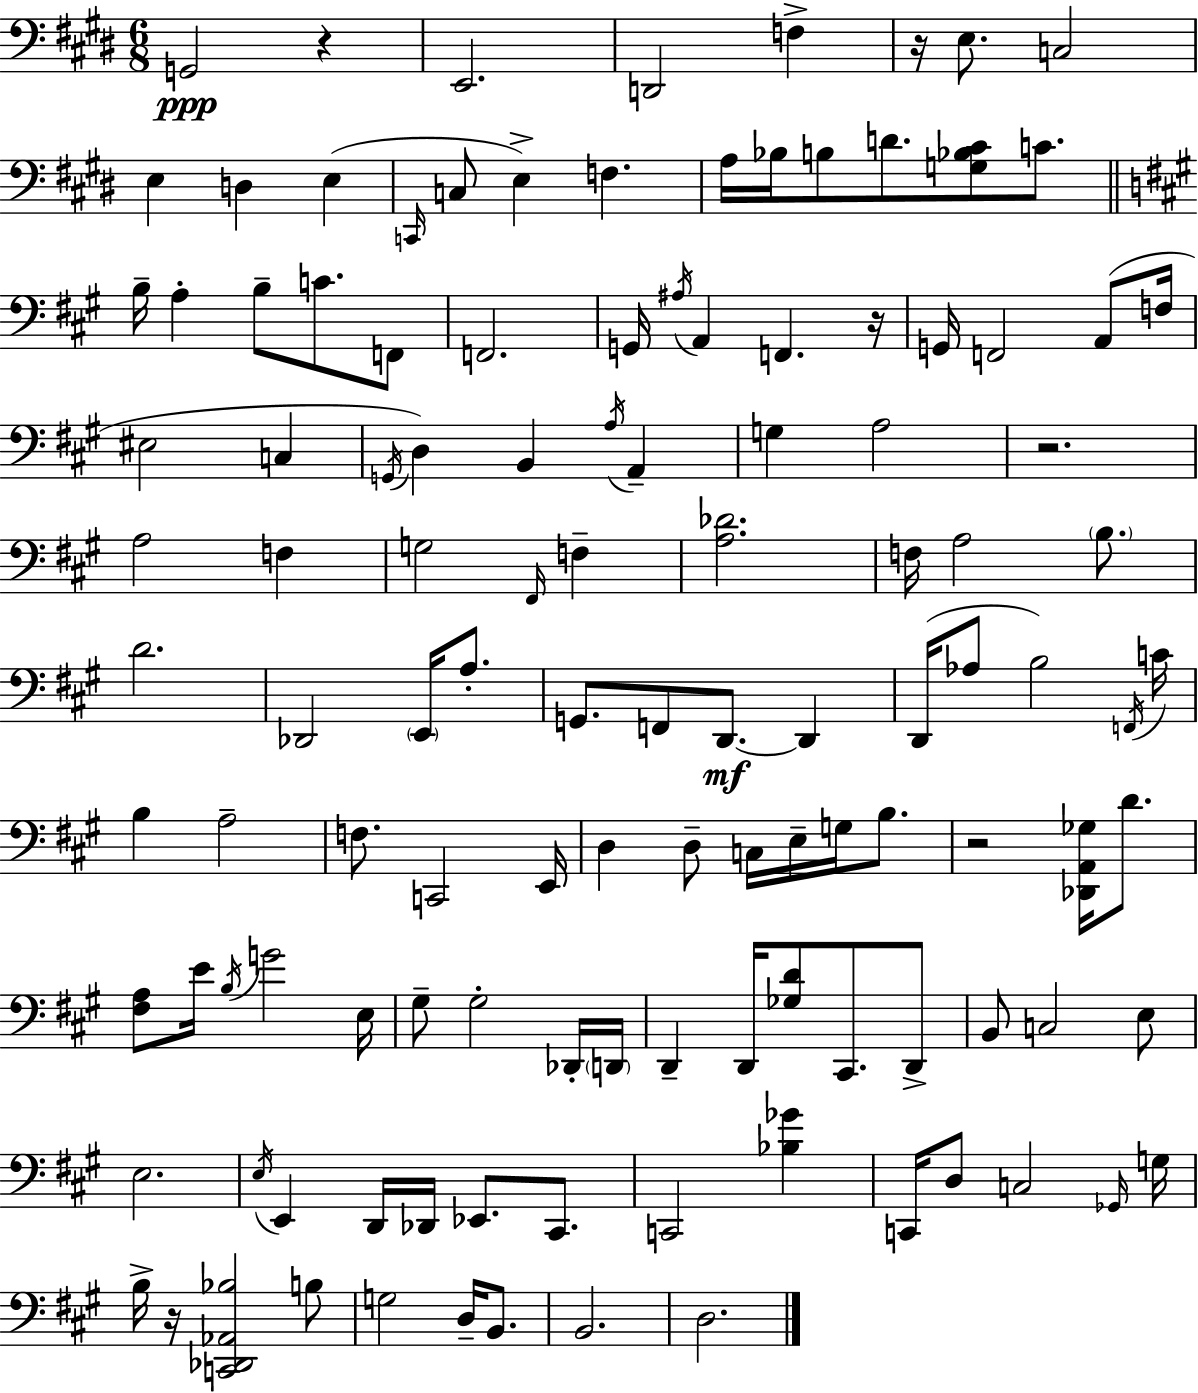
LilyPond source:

{
  \clef bass
  \numericTimeSignature
  \time 6/8
  \key e \major
  g,2\ppp r4 | e,2. | d,2 f4-> | r16 e8. c2 | \break e4 d4 e4( | \grace { c,16 } c8 e4->) f4. | a16 bes16 b8 d'8. <g bes cis'>8 c'8. | \bar "||" \break \key a \major b16-- a4-. b8-- c'8. f,8 | f,2. | g,16 \acciaccatura { ais16 } a,4 f,4. r16 | g,16 f,2 a,8( f16 | \break eis2 c4 | \acciaccatura { g,16 } d4) b,4 \acciaccatura { a16 } a,4-- | g4 a2 | r2. | \break a2 f4 | g2 \grace { fis,16 } f4-- | <a des'>2. | f16 a2 \parenthesize b8. | \break d'2. | des,2 \parenthesize e,16 a8.-. | g,8. f,8 d,8.~\mf d,4 | d,16( aes8 b2) \acciaccatura { f,16 } c'16 | \break b4 a2-- | f8. c,2 e,16 | d4 d8-- c16 e16-- g16 b8. | r2 <des, a, ges>16 d'8. | \break <fis a>8 e'16 \acciaccatura { b16 } g'2 e16 | gis8-- gis2-. des,16-. \parenthesize d,16 | d,4-- d,16 <ges d'>8 cis,8. d,8-> | b,8 c2 e8 | \break e2. | \acciaccatura { e16 } e,4 d,16 des,16 ees,8. cis,8. | c,2 <bes ges'>4 | c,16 d8 c2 \grace { ges,16 } g16 | \break b16-> r16 <c, des, aes, bes>2 b8 | g2 d16-- b,8. | b,2. | d2. | \break \bar "|."
}